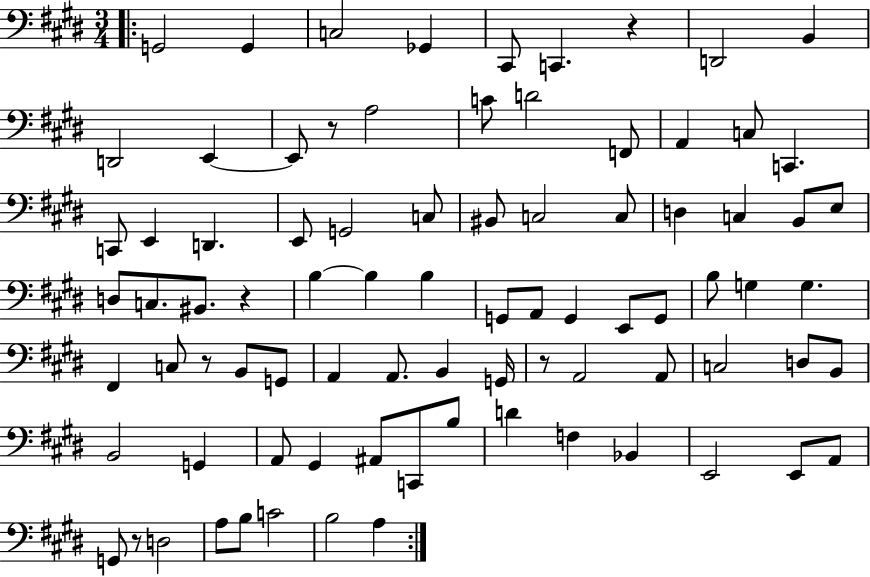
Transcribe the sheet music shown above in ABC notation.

X:1
T:
M:3/4
L:1/8
K:E clef=bass
|: =G,,4 =G,,2 | =C,4 _G,,2 | C,, =C,,3 z2 | =D,,4 B,,2 |
=D,,4 E,,2- | E,, z A,4 | =C =D4 =F,, | A,,2 =C, =C,,3 |
=C,, E,,2 =D,,3 | E,, =G,,4 =C, | ^B,, =C,4 =C, | =D,2 =C,2 B,, E, |
=D, =C,3/2 ^B,,3/2 z2 | B,2- B,2 B,2 | =G,, A,, =G,,2 E,, =G,, | B, =G,2 =G,3 |
F,,2 =C, z B,, =G,, | A,,2 A,,3/2 B,,2 =G,,/2 | z A,,4 A,, | =C,4 =D, B,, |
B,,4 =G,,2 | A,, G,,2 ^A,, =C,, B, | =D2 =F,2 _B,,2 | E,,4 E,, A,, |
=G,, z =D,4 | A, B, =C4 | B,4 A,2 :|